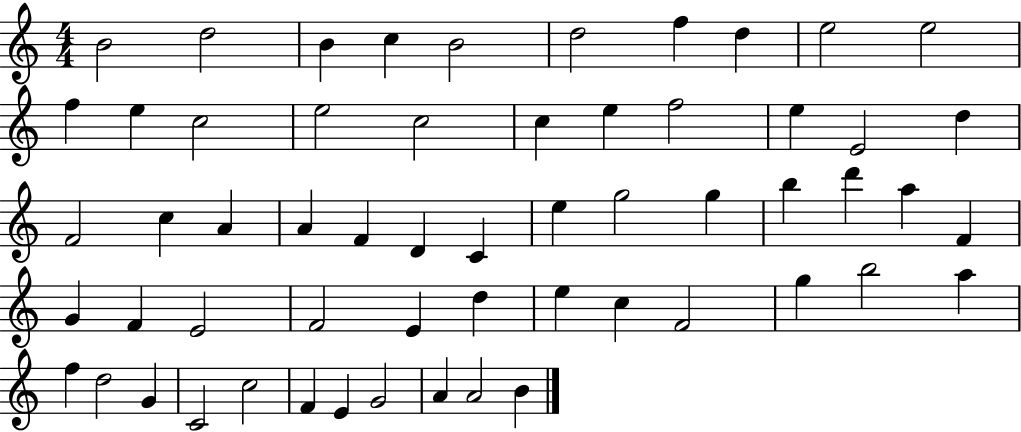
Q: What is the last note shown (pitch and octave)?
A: B4